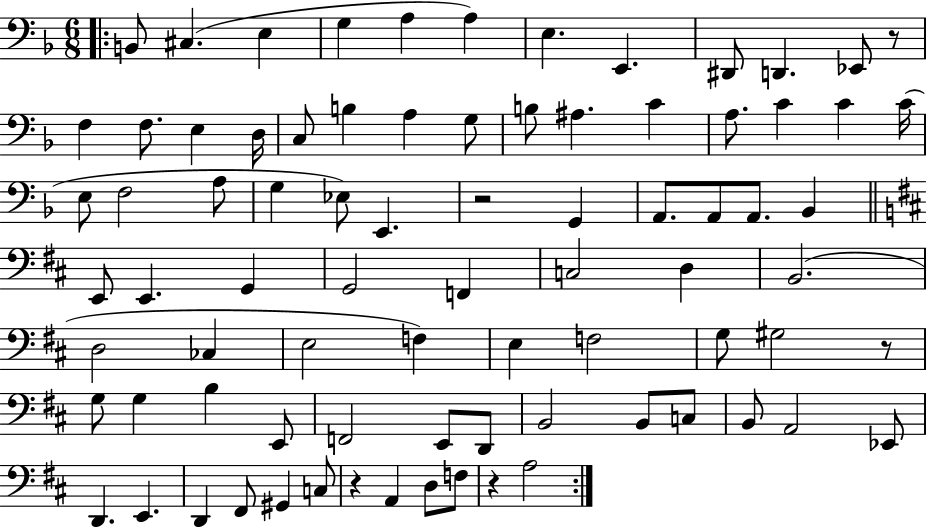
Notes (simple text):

B2/e C#3/q. E3/q G3/q A3/q A3/q E3/q. E2/q. D#2/e D2/q. Eb2/e R/e F3/q F3/e. E3/q D3/s C3/e B3/q A3/q G3/e B3/e A#3/q. C4/q A3/e. C4/q C4/q C4/s E3/e F3/h A3/e G3/q Eb3/e E2/q. R/h G2/q A2/e. A2/e A2/e. Bb2/q E2/e E2/q. G2/q G2/h F2/q C3/h D3/q B2/h. D3/h Cb3/q E3/h F3/q E3/q F3/h G3/e G#3/h R/e G3/e G3/q B3/q E2/e F2/h E2/e D2/e B2/h B2/e C3/e B2/e A2/h Eb2/e D2/q. E2/q. D2/q F#2/e G#2/q C3/e R/q A2/q D3/e F3/e R/q A3/h